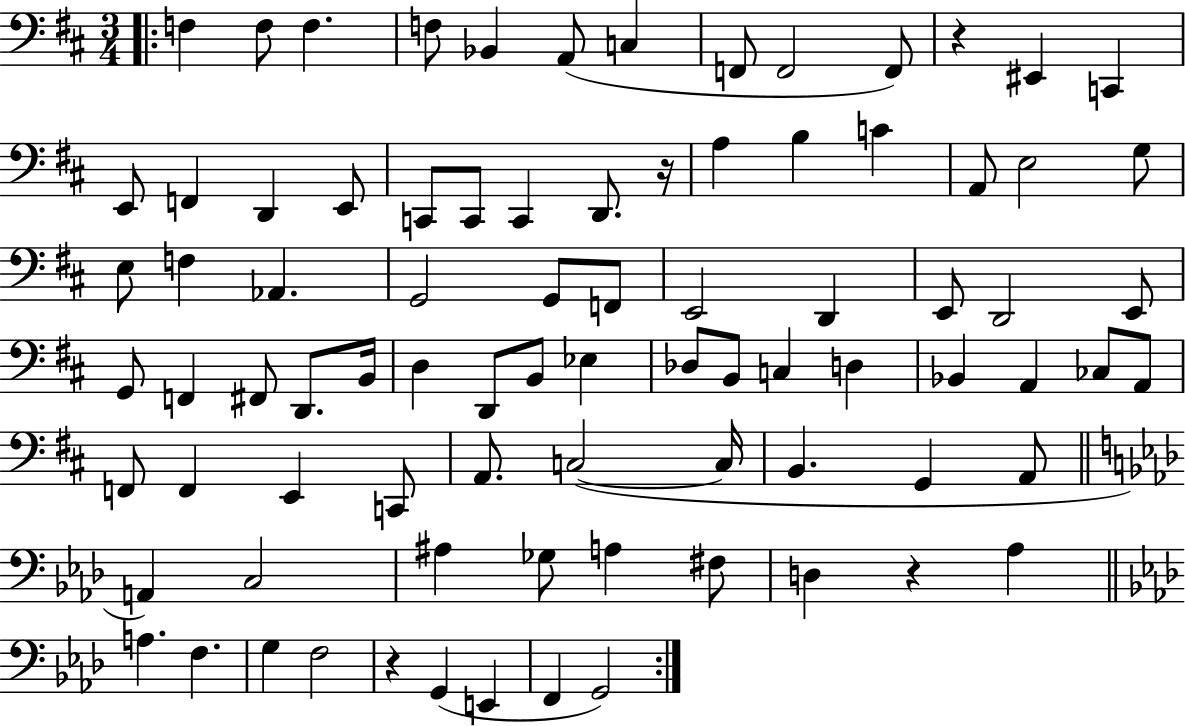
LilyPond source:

{
  \clef bass
  \numericTimeSignature
  \time 3/4
  \key d \major
  \repeat volta 2 { \bar ".|:" f4 f8 f4. | f8 bes,4 a,8( c4 | f,8 f,2 f,8) | r4 eis,4 c,4 | \break e,8 f,4 d,4 e,8 | c,8 c,8 c,4 d,8. r16 | a4 b4 c'4 | a,8 e2 g8 | \break e8 f4 aes,4. | g,2 g,8 f,8 | e,2 d,4 | e,8 d,2 e,8 | \break g,8 f,4 fis,8 d,8. b,16 | d4 d,8 b,8 ees4 | des8 b,8 c4 d4 | bes,4 a,4 ces8 a,8 | \break f,8 f,4 e,4 c,8 | a,8. c2~( c16 | b,4. g,4 a,8 | \bar "||" \break \key aes \major a,4) c2 | ais4 ges8 a4 fis8 | d4 r4 aes4 | \bar "||" \break \key aes \major a4. f4. | g4 f2 | r4 g,4( e,4 | f,4 g,2) | \break }
}